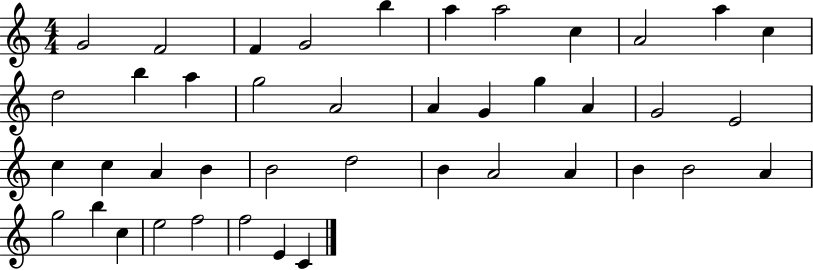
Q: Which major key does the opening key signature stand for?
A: C major